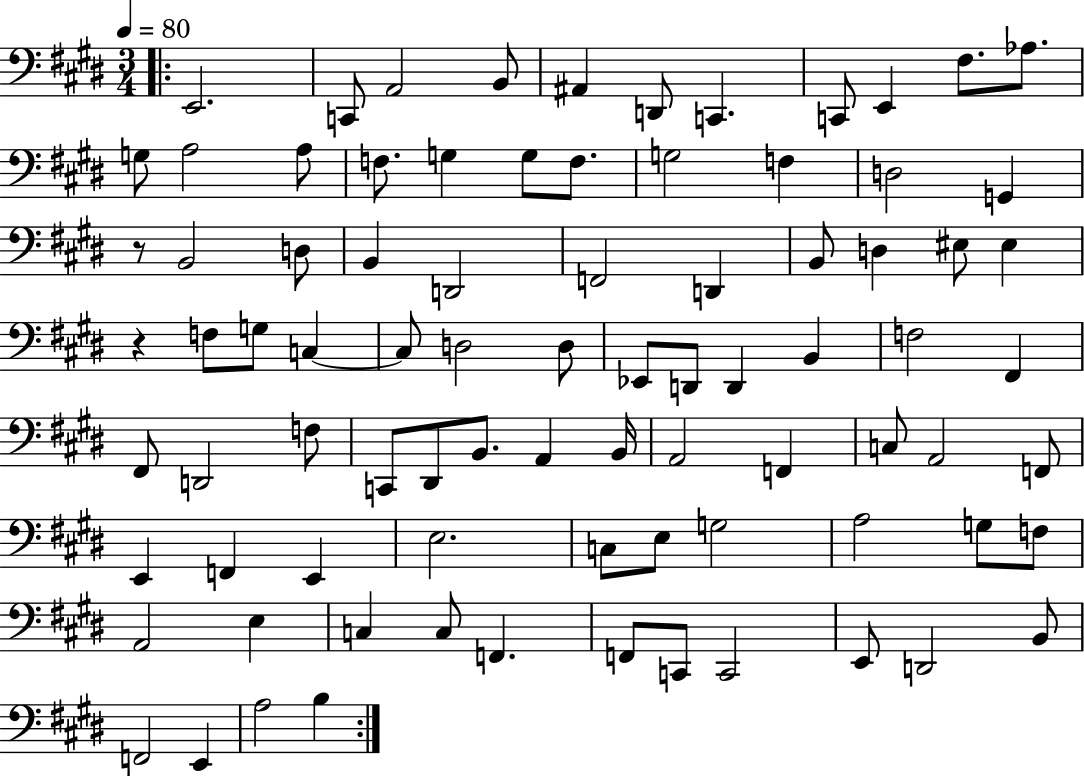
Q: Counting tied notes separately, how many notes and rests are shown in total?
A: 84